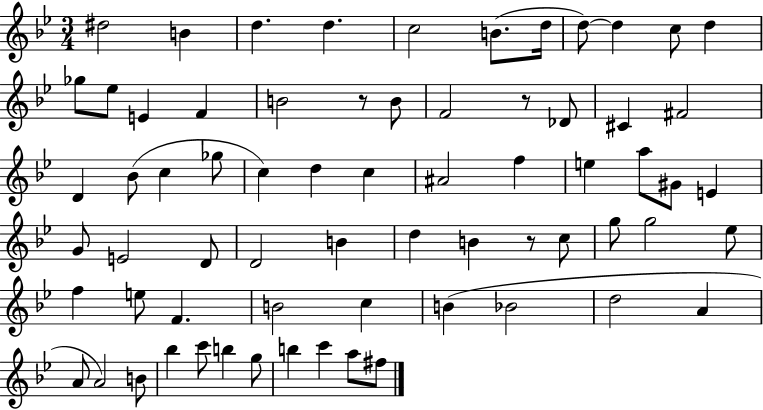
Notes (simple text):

D#5/h B4/q D5/q. D5/q. C5/h B4/e. D5/s D5/e D5/q C5/e D5/q Gb5/e Eb5/e E4/q F4/q B4/h R/e B4/e F4/h R/e Db4/e C#4/q F#4/h D4/q Bb4/e C5/q Gb5/e C5/q D5/q C5/q A#4/h F5/q E5/q A5/e G#4/e E4/q G4/e E4/h D4/e D4/h B4/q D5/q B4/q R/e C5/e G5/e G5/h Eb5/e F5/q E5/e F4/q. B4/h C5/q B4/q Bb4/h D5/h A4/q A4/e A4/h B4/e Bb5/q C6/e B5/q G5/e B5/q C6/q A5/e F#5/e